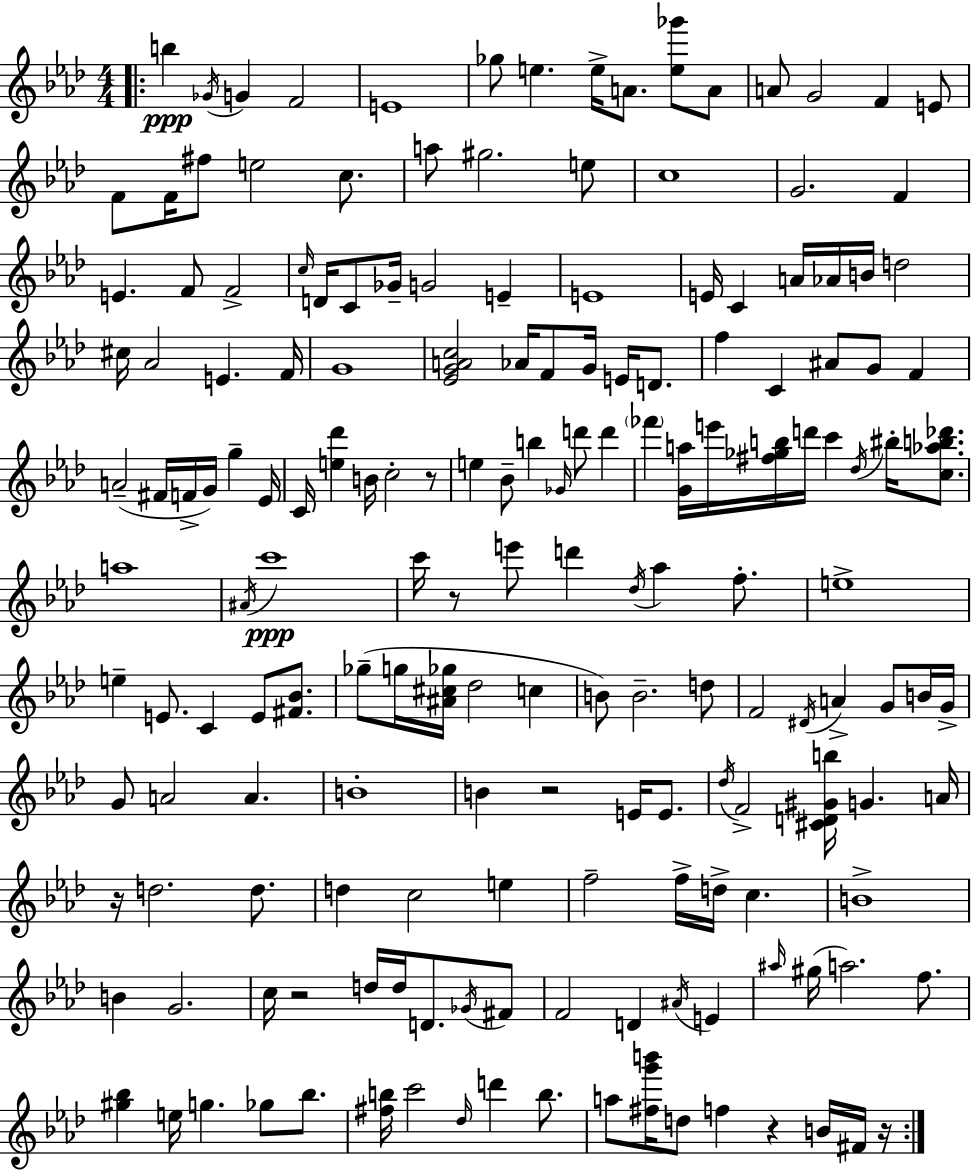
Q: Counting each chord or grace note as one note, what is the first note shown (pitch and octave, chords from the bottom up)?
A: B5